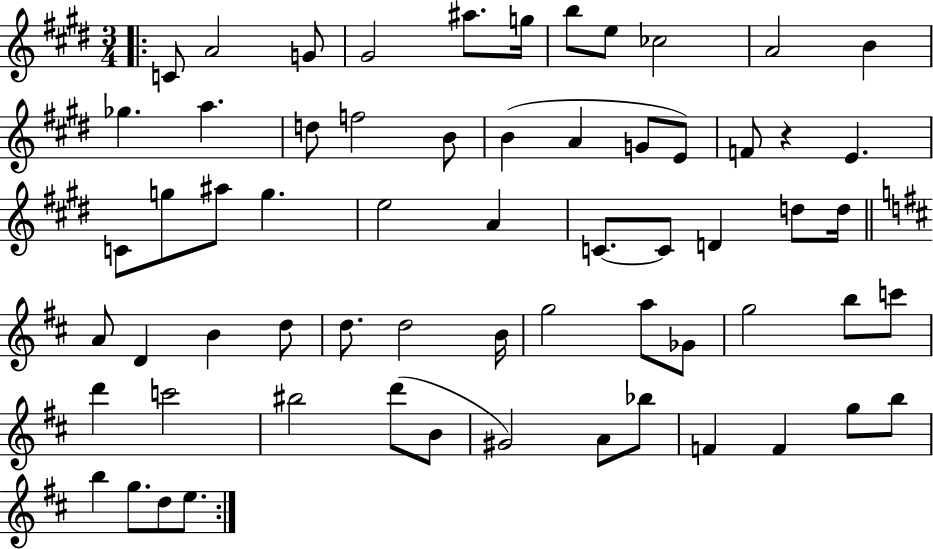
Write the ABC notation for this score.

X:1
T:
M:3/4
L:1/8
K:E
|: =C A4 =G | G4 ^a3/2 =g/2 | b e _c4 | A4 B2 |
_g3 a3 | =d =f4 B | (B2 A2 =G E) | =F z2 E3 |
=C =g ^a =g3 | e4 A2 | =C3/2- =C =D2 =d =d/2 ||
K:D
A D2 B2 d | d3/2 d4 B/2 | g4 a _G | g4 b =c' |
d'2 =c'4 | ^b4 (d' =B | ^G4) A _b | =F2 =F2 g b |
b2 g3/2 d e3/2 :|